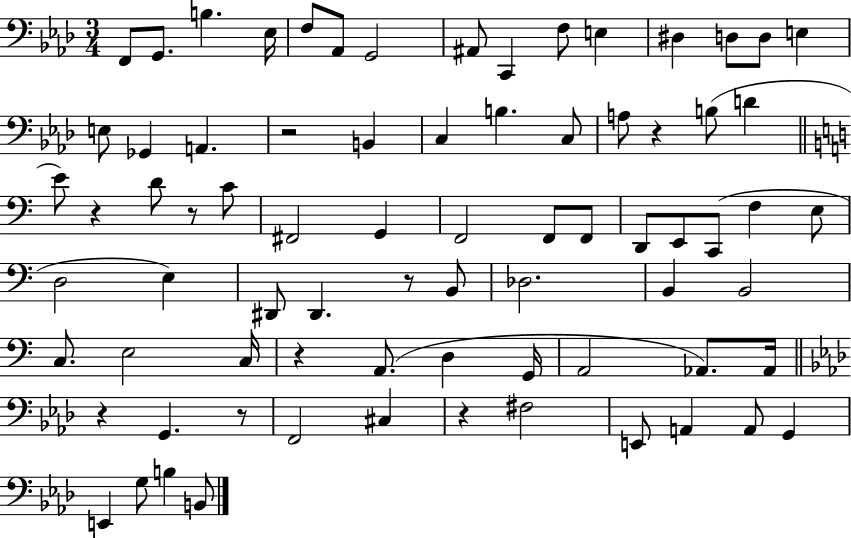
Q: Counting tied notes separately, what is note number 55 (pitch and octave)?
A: Ab2